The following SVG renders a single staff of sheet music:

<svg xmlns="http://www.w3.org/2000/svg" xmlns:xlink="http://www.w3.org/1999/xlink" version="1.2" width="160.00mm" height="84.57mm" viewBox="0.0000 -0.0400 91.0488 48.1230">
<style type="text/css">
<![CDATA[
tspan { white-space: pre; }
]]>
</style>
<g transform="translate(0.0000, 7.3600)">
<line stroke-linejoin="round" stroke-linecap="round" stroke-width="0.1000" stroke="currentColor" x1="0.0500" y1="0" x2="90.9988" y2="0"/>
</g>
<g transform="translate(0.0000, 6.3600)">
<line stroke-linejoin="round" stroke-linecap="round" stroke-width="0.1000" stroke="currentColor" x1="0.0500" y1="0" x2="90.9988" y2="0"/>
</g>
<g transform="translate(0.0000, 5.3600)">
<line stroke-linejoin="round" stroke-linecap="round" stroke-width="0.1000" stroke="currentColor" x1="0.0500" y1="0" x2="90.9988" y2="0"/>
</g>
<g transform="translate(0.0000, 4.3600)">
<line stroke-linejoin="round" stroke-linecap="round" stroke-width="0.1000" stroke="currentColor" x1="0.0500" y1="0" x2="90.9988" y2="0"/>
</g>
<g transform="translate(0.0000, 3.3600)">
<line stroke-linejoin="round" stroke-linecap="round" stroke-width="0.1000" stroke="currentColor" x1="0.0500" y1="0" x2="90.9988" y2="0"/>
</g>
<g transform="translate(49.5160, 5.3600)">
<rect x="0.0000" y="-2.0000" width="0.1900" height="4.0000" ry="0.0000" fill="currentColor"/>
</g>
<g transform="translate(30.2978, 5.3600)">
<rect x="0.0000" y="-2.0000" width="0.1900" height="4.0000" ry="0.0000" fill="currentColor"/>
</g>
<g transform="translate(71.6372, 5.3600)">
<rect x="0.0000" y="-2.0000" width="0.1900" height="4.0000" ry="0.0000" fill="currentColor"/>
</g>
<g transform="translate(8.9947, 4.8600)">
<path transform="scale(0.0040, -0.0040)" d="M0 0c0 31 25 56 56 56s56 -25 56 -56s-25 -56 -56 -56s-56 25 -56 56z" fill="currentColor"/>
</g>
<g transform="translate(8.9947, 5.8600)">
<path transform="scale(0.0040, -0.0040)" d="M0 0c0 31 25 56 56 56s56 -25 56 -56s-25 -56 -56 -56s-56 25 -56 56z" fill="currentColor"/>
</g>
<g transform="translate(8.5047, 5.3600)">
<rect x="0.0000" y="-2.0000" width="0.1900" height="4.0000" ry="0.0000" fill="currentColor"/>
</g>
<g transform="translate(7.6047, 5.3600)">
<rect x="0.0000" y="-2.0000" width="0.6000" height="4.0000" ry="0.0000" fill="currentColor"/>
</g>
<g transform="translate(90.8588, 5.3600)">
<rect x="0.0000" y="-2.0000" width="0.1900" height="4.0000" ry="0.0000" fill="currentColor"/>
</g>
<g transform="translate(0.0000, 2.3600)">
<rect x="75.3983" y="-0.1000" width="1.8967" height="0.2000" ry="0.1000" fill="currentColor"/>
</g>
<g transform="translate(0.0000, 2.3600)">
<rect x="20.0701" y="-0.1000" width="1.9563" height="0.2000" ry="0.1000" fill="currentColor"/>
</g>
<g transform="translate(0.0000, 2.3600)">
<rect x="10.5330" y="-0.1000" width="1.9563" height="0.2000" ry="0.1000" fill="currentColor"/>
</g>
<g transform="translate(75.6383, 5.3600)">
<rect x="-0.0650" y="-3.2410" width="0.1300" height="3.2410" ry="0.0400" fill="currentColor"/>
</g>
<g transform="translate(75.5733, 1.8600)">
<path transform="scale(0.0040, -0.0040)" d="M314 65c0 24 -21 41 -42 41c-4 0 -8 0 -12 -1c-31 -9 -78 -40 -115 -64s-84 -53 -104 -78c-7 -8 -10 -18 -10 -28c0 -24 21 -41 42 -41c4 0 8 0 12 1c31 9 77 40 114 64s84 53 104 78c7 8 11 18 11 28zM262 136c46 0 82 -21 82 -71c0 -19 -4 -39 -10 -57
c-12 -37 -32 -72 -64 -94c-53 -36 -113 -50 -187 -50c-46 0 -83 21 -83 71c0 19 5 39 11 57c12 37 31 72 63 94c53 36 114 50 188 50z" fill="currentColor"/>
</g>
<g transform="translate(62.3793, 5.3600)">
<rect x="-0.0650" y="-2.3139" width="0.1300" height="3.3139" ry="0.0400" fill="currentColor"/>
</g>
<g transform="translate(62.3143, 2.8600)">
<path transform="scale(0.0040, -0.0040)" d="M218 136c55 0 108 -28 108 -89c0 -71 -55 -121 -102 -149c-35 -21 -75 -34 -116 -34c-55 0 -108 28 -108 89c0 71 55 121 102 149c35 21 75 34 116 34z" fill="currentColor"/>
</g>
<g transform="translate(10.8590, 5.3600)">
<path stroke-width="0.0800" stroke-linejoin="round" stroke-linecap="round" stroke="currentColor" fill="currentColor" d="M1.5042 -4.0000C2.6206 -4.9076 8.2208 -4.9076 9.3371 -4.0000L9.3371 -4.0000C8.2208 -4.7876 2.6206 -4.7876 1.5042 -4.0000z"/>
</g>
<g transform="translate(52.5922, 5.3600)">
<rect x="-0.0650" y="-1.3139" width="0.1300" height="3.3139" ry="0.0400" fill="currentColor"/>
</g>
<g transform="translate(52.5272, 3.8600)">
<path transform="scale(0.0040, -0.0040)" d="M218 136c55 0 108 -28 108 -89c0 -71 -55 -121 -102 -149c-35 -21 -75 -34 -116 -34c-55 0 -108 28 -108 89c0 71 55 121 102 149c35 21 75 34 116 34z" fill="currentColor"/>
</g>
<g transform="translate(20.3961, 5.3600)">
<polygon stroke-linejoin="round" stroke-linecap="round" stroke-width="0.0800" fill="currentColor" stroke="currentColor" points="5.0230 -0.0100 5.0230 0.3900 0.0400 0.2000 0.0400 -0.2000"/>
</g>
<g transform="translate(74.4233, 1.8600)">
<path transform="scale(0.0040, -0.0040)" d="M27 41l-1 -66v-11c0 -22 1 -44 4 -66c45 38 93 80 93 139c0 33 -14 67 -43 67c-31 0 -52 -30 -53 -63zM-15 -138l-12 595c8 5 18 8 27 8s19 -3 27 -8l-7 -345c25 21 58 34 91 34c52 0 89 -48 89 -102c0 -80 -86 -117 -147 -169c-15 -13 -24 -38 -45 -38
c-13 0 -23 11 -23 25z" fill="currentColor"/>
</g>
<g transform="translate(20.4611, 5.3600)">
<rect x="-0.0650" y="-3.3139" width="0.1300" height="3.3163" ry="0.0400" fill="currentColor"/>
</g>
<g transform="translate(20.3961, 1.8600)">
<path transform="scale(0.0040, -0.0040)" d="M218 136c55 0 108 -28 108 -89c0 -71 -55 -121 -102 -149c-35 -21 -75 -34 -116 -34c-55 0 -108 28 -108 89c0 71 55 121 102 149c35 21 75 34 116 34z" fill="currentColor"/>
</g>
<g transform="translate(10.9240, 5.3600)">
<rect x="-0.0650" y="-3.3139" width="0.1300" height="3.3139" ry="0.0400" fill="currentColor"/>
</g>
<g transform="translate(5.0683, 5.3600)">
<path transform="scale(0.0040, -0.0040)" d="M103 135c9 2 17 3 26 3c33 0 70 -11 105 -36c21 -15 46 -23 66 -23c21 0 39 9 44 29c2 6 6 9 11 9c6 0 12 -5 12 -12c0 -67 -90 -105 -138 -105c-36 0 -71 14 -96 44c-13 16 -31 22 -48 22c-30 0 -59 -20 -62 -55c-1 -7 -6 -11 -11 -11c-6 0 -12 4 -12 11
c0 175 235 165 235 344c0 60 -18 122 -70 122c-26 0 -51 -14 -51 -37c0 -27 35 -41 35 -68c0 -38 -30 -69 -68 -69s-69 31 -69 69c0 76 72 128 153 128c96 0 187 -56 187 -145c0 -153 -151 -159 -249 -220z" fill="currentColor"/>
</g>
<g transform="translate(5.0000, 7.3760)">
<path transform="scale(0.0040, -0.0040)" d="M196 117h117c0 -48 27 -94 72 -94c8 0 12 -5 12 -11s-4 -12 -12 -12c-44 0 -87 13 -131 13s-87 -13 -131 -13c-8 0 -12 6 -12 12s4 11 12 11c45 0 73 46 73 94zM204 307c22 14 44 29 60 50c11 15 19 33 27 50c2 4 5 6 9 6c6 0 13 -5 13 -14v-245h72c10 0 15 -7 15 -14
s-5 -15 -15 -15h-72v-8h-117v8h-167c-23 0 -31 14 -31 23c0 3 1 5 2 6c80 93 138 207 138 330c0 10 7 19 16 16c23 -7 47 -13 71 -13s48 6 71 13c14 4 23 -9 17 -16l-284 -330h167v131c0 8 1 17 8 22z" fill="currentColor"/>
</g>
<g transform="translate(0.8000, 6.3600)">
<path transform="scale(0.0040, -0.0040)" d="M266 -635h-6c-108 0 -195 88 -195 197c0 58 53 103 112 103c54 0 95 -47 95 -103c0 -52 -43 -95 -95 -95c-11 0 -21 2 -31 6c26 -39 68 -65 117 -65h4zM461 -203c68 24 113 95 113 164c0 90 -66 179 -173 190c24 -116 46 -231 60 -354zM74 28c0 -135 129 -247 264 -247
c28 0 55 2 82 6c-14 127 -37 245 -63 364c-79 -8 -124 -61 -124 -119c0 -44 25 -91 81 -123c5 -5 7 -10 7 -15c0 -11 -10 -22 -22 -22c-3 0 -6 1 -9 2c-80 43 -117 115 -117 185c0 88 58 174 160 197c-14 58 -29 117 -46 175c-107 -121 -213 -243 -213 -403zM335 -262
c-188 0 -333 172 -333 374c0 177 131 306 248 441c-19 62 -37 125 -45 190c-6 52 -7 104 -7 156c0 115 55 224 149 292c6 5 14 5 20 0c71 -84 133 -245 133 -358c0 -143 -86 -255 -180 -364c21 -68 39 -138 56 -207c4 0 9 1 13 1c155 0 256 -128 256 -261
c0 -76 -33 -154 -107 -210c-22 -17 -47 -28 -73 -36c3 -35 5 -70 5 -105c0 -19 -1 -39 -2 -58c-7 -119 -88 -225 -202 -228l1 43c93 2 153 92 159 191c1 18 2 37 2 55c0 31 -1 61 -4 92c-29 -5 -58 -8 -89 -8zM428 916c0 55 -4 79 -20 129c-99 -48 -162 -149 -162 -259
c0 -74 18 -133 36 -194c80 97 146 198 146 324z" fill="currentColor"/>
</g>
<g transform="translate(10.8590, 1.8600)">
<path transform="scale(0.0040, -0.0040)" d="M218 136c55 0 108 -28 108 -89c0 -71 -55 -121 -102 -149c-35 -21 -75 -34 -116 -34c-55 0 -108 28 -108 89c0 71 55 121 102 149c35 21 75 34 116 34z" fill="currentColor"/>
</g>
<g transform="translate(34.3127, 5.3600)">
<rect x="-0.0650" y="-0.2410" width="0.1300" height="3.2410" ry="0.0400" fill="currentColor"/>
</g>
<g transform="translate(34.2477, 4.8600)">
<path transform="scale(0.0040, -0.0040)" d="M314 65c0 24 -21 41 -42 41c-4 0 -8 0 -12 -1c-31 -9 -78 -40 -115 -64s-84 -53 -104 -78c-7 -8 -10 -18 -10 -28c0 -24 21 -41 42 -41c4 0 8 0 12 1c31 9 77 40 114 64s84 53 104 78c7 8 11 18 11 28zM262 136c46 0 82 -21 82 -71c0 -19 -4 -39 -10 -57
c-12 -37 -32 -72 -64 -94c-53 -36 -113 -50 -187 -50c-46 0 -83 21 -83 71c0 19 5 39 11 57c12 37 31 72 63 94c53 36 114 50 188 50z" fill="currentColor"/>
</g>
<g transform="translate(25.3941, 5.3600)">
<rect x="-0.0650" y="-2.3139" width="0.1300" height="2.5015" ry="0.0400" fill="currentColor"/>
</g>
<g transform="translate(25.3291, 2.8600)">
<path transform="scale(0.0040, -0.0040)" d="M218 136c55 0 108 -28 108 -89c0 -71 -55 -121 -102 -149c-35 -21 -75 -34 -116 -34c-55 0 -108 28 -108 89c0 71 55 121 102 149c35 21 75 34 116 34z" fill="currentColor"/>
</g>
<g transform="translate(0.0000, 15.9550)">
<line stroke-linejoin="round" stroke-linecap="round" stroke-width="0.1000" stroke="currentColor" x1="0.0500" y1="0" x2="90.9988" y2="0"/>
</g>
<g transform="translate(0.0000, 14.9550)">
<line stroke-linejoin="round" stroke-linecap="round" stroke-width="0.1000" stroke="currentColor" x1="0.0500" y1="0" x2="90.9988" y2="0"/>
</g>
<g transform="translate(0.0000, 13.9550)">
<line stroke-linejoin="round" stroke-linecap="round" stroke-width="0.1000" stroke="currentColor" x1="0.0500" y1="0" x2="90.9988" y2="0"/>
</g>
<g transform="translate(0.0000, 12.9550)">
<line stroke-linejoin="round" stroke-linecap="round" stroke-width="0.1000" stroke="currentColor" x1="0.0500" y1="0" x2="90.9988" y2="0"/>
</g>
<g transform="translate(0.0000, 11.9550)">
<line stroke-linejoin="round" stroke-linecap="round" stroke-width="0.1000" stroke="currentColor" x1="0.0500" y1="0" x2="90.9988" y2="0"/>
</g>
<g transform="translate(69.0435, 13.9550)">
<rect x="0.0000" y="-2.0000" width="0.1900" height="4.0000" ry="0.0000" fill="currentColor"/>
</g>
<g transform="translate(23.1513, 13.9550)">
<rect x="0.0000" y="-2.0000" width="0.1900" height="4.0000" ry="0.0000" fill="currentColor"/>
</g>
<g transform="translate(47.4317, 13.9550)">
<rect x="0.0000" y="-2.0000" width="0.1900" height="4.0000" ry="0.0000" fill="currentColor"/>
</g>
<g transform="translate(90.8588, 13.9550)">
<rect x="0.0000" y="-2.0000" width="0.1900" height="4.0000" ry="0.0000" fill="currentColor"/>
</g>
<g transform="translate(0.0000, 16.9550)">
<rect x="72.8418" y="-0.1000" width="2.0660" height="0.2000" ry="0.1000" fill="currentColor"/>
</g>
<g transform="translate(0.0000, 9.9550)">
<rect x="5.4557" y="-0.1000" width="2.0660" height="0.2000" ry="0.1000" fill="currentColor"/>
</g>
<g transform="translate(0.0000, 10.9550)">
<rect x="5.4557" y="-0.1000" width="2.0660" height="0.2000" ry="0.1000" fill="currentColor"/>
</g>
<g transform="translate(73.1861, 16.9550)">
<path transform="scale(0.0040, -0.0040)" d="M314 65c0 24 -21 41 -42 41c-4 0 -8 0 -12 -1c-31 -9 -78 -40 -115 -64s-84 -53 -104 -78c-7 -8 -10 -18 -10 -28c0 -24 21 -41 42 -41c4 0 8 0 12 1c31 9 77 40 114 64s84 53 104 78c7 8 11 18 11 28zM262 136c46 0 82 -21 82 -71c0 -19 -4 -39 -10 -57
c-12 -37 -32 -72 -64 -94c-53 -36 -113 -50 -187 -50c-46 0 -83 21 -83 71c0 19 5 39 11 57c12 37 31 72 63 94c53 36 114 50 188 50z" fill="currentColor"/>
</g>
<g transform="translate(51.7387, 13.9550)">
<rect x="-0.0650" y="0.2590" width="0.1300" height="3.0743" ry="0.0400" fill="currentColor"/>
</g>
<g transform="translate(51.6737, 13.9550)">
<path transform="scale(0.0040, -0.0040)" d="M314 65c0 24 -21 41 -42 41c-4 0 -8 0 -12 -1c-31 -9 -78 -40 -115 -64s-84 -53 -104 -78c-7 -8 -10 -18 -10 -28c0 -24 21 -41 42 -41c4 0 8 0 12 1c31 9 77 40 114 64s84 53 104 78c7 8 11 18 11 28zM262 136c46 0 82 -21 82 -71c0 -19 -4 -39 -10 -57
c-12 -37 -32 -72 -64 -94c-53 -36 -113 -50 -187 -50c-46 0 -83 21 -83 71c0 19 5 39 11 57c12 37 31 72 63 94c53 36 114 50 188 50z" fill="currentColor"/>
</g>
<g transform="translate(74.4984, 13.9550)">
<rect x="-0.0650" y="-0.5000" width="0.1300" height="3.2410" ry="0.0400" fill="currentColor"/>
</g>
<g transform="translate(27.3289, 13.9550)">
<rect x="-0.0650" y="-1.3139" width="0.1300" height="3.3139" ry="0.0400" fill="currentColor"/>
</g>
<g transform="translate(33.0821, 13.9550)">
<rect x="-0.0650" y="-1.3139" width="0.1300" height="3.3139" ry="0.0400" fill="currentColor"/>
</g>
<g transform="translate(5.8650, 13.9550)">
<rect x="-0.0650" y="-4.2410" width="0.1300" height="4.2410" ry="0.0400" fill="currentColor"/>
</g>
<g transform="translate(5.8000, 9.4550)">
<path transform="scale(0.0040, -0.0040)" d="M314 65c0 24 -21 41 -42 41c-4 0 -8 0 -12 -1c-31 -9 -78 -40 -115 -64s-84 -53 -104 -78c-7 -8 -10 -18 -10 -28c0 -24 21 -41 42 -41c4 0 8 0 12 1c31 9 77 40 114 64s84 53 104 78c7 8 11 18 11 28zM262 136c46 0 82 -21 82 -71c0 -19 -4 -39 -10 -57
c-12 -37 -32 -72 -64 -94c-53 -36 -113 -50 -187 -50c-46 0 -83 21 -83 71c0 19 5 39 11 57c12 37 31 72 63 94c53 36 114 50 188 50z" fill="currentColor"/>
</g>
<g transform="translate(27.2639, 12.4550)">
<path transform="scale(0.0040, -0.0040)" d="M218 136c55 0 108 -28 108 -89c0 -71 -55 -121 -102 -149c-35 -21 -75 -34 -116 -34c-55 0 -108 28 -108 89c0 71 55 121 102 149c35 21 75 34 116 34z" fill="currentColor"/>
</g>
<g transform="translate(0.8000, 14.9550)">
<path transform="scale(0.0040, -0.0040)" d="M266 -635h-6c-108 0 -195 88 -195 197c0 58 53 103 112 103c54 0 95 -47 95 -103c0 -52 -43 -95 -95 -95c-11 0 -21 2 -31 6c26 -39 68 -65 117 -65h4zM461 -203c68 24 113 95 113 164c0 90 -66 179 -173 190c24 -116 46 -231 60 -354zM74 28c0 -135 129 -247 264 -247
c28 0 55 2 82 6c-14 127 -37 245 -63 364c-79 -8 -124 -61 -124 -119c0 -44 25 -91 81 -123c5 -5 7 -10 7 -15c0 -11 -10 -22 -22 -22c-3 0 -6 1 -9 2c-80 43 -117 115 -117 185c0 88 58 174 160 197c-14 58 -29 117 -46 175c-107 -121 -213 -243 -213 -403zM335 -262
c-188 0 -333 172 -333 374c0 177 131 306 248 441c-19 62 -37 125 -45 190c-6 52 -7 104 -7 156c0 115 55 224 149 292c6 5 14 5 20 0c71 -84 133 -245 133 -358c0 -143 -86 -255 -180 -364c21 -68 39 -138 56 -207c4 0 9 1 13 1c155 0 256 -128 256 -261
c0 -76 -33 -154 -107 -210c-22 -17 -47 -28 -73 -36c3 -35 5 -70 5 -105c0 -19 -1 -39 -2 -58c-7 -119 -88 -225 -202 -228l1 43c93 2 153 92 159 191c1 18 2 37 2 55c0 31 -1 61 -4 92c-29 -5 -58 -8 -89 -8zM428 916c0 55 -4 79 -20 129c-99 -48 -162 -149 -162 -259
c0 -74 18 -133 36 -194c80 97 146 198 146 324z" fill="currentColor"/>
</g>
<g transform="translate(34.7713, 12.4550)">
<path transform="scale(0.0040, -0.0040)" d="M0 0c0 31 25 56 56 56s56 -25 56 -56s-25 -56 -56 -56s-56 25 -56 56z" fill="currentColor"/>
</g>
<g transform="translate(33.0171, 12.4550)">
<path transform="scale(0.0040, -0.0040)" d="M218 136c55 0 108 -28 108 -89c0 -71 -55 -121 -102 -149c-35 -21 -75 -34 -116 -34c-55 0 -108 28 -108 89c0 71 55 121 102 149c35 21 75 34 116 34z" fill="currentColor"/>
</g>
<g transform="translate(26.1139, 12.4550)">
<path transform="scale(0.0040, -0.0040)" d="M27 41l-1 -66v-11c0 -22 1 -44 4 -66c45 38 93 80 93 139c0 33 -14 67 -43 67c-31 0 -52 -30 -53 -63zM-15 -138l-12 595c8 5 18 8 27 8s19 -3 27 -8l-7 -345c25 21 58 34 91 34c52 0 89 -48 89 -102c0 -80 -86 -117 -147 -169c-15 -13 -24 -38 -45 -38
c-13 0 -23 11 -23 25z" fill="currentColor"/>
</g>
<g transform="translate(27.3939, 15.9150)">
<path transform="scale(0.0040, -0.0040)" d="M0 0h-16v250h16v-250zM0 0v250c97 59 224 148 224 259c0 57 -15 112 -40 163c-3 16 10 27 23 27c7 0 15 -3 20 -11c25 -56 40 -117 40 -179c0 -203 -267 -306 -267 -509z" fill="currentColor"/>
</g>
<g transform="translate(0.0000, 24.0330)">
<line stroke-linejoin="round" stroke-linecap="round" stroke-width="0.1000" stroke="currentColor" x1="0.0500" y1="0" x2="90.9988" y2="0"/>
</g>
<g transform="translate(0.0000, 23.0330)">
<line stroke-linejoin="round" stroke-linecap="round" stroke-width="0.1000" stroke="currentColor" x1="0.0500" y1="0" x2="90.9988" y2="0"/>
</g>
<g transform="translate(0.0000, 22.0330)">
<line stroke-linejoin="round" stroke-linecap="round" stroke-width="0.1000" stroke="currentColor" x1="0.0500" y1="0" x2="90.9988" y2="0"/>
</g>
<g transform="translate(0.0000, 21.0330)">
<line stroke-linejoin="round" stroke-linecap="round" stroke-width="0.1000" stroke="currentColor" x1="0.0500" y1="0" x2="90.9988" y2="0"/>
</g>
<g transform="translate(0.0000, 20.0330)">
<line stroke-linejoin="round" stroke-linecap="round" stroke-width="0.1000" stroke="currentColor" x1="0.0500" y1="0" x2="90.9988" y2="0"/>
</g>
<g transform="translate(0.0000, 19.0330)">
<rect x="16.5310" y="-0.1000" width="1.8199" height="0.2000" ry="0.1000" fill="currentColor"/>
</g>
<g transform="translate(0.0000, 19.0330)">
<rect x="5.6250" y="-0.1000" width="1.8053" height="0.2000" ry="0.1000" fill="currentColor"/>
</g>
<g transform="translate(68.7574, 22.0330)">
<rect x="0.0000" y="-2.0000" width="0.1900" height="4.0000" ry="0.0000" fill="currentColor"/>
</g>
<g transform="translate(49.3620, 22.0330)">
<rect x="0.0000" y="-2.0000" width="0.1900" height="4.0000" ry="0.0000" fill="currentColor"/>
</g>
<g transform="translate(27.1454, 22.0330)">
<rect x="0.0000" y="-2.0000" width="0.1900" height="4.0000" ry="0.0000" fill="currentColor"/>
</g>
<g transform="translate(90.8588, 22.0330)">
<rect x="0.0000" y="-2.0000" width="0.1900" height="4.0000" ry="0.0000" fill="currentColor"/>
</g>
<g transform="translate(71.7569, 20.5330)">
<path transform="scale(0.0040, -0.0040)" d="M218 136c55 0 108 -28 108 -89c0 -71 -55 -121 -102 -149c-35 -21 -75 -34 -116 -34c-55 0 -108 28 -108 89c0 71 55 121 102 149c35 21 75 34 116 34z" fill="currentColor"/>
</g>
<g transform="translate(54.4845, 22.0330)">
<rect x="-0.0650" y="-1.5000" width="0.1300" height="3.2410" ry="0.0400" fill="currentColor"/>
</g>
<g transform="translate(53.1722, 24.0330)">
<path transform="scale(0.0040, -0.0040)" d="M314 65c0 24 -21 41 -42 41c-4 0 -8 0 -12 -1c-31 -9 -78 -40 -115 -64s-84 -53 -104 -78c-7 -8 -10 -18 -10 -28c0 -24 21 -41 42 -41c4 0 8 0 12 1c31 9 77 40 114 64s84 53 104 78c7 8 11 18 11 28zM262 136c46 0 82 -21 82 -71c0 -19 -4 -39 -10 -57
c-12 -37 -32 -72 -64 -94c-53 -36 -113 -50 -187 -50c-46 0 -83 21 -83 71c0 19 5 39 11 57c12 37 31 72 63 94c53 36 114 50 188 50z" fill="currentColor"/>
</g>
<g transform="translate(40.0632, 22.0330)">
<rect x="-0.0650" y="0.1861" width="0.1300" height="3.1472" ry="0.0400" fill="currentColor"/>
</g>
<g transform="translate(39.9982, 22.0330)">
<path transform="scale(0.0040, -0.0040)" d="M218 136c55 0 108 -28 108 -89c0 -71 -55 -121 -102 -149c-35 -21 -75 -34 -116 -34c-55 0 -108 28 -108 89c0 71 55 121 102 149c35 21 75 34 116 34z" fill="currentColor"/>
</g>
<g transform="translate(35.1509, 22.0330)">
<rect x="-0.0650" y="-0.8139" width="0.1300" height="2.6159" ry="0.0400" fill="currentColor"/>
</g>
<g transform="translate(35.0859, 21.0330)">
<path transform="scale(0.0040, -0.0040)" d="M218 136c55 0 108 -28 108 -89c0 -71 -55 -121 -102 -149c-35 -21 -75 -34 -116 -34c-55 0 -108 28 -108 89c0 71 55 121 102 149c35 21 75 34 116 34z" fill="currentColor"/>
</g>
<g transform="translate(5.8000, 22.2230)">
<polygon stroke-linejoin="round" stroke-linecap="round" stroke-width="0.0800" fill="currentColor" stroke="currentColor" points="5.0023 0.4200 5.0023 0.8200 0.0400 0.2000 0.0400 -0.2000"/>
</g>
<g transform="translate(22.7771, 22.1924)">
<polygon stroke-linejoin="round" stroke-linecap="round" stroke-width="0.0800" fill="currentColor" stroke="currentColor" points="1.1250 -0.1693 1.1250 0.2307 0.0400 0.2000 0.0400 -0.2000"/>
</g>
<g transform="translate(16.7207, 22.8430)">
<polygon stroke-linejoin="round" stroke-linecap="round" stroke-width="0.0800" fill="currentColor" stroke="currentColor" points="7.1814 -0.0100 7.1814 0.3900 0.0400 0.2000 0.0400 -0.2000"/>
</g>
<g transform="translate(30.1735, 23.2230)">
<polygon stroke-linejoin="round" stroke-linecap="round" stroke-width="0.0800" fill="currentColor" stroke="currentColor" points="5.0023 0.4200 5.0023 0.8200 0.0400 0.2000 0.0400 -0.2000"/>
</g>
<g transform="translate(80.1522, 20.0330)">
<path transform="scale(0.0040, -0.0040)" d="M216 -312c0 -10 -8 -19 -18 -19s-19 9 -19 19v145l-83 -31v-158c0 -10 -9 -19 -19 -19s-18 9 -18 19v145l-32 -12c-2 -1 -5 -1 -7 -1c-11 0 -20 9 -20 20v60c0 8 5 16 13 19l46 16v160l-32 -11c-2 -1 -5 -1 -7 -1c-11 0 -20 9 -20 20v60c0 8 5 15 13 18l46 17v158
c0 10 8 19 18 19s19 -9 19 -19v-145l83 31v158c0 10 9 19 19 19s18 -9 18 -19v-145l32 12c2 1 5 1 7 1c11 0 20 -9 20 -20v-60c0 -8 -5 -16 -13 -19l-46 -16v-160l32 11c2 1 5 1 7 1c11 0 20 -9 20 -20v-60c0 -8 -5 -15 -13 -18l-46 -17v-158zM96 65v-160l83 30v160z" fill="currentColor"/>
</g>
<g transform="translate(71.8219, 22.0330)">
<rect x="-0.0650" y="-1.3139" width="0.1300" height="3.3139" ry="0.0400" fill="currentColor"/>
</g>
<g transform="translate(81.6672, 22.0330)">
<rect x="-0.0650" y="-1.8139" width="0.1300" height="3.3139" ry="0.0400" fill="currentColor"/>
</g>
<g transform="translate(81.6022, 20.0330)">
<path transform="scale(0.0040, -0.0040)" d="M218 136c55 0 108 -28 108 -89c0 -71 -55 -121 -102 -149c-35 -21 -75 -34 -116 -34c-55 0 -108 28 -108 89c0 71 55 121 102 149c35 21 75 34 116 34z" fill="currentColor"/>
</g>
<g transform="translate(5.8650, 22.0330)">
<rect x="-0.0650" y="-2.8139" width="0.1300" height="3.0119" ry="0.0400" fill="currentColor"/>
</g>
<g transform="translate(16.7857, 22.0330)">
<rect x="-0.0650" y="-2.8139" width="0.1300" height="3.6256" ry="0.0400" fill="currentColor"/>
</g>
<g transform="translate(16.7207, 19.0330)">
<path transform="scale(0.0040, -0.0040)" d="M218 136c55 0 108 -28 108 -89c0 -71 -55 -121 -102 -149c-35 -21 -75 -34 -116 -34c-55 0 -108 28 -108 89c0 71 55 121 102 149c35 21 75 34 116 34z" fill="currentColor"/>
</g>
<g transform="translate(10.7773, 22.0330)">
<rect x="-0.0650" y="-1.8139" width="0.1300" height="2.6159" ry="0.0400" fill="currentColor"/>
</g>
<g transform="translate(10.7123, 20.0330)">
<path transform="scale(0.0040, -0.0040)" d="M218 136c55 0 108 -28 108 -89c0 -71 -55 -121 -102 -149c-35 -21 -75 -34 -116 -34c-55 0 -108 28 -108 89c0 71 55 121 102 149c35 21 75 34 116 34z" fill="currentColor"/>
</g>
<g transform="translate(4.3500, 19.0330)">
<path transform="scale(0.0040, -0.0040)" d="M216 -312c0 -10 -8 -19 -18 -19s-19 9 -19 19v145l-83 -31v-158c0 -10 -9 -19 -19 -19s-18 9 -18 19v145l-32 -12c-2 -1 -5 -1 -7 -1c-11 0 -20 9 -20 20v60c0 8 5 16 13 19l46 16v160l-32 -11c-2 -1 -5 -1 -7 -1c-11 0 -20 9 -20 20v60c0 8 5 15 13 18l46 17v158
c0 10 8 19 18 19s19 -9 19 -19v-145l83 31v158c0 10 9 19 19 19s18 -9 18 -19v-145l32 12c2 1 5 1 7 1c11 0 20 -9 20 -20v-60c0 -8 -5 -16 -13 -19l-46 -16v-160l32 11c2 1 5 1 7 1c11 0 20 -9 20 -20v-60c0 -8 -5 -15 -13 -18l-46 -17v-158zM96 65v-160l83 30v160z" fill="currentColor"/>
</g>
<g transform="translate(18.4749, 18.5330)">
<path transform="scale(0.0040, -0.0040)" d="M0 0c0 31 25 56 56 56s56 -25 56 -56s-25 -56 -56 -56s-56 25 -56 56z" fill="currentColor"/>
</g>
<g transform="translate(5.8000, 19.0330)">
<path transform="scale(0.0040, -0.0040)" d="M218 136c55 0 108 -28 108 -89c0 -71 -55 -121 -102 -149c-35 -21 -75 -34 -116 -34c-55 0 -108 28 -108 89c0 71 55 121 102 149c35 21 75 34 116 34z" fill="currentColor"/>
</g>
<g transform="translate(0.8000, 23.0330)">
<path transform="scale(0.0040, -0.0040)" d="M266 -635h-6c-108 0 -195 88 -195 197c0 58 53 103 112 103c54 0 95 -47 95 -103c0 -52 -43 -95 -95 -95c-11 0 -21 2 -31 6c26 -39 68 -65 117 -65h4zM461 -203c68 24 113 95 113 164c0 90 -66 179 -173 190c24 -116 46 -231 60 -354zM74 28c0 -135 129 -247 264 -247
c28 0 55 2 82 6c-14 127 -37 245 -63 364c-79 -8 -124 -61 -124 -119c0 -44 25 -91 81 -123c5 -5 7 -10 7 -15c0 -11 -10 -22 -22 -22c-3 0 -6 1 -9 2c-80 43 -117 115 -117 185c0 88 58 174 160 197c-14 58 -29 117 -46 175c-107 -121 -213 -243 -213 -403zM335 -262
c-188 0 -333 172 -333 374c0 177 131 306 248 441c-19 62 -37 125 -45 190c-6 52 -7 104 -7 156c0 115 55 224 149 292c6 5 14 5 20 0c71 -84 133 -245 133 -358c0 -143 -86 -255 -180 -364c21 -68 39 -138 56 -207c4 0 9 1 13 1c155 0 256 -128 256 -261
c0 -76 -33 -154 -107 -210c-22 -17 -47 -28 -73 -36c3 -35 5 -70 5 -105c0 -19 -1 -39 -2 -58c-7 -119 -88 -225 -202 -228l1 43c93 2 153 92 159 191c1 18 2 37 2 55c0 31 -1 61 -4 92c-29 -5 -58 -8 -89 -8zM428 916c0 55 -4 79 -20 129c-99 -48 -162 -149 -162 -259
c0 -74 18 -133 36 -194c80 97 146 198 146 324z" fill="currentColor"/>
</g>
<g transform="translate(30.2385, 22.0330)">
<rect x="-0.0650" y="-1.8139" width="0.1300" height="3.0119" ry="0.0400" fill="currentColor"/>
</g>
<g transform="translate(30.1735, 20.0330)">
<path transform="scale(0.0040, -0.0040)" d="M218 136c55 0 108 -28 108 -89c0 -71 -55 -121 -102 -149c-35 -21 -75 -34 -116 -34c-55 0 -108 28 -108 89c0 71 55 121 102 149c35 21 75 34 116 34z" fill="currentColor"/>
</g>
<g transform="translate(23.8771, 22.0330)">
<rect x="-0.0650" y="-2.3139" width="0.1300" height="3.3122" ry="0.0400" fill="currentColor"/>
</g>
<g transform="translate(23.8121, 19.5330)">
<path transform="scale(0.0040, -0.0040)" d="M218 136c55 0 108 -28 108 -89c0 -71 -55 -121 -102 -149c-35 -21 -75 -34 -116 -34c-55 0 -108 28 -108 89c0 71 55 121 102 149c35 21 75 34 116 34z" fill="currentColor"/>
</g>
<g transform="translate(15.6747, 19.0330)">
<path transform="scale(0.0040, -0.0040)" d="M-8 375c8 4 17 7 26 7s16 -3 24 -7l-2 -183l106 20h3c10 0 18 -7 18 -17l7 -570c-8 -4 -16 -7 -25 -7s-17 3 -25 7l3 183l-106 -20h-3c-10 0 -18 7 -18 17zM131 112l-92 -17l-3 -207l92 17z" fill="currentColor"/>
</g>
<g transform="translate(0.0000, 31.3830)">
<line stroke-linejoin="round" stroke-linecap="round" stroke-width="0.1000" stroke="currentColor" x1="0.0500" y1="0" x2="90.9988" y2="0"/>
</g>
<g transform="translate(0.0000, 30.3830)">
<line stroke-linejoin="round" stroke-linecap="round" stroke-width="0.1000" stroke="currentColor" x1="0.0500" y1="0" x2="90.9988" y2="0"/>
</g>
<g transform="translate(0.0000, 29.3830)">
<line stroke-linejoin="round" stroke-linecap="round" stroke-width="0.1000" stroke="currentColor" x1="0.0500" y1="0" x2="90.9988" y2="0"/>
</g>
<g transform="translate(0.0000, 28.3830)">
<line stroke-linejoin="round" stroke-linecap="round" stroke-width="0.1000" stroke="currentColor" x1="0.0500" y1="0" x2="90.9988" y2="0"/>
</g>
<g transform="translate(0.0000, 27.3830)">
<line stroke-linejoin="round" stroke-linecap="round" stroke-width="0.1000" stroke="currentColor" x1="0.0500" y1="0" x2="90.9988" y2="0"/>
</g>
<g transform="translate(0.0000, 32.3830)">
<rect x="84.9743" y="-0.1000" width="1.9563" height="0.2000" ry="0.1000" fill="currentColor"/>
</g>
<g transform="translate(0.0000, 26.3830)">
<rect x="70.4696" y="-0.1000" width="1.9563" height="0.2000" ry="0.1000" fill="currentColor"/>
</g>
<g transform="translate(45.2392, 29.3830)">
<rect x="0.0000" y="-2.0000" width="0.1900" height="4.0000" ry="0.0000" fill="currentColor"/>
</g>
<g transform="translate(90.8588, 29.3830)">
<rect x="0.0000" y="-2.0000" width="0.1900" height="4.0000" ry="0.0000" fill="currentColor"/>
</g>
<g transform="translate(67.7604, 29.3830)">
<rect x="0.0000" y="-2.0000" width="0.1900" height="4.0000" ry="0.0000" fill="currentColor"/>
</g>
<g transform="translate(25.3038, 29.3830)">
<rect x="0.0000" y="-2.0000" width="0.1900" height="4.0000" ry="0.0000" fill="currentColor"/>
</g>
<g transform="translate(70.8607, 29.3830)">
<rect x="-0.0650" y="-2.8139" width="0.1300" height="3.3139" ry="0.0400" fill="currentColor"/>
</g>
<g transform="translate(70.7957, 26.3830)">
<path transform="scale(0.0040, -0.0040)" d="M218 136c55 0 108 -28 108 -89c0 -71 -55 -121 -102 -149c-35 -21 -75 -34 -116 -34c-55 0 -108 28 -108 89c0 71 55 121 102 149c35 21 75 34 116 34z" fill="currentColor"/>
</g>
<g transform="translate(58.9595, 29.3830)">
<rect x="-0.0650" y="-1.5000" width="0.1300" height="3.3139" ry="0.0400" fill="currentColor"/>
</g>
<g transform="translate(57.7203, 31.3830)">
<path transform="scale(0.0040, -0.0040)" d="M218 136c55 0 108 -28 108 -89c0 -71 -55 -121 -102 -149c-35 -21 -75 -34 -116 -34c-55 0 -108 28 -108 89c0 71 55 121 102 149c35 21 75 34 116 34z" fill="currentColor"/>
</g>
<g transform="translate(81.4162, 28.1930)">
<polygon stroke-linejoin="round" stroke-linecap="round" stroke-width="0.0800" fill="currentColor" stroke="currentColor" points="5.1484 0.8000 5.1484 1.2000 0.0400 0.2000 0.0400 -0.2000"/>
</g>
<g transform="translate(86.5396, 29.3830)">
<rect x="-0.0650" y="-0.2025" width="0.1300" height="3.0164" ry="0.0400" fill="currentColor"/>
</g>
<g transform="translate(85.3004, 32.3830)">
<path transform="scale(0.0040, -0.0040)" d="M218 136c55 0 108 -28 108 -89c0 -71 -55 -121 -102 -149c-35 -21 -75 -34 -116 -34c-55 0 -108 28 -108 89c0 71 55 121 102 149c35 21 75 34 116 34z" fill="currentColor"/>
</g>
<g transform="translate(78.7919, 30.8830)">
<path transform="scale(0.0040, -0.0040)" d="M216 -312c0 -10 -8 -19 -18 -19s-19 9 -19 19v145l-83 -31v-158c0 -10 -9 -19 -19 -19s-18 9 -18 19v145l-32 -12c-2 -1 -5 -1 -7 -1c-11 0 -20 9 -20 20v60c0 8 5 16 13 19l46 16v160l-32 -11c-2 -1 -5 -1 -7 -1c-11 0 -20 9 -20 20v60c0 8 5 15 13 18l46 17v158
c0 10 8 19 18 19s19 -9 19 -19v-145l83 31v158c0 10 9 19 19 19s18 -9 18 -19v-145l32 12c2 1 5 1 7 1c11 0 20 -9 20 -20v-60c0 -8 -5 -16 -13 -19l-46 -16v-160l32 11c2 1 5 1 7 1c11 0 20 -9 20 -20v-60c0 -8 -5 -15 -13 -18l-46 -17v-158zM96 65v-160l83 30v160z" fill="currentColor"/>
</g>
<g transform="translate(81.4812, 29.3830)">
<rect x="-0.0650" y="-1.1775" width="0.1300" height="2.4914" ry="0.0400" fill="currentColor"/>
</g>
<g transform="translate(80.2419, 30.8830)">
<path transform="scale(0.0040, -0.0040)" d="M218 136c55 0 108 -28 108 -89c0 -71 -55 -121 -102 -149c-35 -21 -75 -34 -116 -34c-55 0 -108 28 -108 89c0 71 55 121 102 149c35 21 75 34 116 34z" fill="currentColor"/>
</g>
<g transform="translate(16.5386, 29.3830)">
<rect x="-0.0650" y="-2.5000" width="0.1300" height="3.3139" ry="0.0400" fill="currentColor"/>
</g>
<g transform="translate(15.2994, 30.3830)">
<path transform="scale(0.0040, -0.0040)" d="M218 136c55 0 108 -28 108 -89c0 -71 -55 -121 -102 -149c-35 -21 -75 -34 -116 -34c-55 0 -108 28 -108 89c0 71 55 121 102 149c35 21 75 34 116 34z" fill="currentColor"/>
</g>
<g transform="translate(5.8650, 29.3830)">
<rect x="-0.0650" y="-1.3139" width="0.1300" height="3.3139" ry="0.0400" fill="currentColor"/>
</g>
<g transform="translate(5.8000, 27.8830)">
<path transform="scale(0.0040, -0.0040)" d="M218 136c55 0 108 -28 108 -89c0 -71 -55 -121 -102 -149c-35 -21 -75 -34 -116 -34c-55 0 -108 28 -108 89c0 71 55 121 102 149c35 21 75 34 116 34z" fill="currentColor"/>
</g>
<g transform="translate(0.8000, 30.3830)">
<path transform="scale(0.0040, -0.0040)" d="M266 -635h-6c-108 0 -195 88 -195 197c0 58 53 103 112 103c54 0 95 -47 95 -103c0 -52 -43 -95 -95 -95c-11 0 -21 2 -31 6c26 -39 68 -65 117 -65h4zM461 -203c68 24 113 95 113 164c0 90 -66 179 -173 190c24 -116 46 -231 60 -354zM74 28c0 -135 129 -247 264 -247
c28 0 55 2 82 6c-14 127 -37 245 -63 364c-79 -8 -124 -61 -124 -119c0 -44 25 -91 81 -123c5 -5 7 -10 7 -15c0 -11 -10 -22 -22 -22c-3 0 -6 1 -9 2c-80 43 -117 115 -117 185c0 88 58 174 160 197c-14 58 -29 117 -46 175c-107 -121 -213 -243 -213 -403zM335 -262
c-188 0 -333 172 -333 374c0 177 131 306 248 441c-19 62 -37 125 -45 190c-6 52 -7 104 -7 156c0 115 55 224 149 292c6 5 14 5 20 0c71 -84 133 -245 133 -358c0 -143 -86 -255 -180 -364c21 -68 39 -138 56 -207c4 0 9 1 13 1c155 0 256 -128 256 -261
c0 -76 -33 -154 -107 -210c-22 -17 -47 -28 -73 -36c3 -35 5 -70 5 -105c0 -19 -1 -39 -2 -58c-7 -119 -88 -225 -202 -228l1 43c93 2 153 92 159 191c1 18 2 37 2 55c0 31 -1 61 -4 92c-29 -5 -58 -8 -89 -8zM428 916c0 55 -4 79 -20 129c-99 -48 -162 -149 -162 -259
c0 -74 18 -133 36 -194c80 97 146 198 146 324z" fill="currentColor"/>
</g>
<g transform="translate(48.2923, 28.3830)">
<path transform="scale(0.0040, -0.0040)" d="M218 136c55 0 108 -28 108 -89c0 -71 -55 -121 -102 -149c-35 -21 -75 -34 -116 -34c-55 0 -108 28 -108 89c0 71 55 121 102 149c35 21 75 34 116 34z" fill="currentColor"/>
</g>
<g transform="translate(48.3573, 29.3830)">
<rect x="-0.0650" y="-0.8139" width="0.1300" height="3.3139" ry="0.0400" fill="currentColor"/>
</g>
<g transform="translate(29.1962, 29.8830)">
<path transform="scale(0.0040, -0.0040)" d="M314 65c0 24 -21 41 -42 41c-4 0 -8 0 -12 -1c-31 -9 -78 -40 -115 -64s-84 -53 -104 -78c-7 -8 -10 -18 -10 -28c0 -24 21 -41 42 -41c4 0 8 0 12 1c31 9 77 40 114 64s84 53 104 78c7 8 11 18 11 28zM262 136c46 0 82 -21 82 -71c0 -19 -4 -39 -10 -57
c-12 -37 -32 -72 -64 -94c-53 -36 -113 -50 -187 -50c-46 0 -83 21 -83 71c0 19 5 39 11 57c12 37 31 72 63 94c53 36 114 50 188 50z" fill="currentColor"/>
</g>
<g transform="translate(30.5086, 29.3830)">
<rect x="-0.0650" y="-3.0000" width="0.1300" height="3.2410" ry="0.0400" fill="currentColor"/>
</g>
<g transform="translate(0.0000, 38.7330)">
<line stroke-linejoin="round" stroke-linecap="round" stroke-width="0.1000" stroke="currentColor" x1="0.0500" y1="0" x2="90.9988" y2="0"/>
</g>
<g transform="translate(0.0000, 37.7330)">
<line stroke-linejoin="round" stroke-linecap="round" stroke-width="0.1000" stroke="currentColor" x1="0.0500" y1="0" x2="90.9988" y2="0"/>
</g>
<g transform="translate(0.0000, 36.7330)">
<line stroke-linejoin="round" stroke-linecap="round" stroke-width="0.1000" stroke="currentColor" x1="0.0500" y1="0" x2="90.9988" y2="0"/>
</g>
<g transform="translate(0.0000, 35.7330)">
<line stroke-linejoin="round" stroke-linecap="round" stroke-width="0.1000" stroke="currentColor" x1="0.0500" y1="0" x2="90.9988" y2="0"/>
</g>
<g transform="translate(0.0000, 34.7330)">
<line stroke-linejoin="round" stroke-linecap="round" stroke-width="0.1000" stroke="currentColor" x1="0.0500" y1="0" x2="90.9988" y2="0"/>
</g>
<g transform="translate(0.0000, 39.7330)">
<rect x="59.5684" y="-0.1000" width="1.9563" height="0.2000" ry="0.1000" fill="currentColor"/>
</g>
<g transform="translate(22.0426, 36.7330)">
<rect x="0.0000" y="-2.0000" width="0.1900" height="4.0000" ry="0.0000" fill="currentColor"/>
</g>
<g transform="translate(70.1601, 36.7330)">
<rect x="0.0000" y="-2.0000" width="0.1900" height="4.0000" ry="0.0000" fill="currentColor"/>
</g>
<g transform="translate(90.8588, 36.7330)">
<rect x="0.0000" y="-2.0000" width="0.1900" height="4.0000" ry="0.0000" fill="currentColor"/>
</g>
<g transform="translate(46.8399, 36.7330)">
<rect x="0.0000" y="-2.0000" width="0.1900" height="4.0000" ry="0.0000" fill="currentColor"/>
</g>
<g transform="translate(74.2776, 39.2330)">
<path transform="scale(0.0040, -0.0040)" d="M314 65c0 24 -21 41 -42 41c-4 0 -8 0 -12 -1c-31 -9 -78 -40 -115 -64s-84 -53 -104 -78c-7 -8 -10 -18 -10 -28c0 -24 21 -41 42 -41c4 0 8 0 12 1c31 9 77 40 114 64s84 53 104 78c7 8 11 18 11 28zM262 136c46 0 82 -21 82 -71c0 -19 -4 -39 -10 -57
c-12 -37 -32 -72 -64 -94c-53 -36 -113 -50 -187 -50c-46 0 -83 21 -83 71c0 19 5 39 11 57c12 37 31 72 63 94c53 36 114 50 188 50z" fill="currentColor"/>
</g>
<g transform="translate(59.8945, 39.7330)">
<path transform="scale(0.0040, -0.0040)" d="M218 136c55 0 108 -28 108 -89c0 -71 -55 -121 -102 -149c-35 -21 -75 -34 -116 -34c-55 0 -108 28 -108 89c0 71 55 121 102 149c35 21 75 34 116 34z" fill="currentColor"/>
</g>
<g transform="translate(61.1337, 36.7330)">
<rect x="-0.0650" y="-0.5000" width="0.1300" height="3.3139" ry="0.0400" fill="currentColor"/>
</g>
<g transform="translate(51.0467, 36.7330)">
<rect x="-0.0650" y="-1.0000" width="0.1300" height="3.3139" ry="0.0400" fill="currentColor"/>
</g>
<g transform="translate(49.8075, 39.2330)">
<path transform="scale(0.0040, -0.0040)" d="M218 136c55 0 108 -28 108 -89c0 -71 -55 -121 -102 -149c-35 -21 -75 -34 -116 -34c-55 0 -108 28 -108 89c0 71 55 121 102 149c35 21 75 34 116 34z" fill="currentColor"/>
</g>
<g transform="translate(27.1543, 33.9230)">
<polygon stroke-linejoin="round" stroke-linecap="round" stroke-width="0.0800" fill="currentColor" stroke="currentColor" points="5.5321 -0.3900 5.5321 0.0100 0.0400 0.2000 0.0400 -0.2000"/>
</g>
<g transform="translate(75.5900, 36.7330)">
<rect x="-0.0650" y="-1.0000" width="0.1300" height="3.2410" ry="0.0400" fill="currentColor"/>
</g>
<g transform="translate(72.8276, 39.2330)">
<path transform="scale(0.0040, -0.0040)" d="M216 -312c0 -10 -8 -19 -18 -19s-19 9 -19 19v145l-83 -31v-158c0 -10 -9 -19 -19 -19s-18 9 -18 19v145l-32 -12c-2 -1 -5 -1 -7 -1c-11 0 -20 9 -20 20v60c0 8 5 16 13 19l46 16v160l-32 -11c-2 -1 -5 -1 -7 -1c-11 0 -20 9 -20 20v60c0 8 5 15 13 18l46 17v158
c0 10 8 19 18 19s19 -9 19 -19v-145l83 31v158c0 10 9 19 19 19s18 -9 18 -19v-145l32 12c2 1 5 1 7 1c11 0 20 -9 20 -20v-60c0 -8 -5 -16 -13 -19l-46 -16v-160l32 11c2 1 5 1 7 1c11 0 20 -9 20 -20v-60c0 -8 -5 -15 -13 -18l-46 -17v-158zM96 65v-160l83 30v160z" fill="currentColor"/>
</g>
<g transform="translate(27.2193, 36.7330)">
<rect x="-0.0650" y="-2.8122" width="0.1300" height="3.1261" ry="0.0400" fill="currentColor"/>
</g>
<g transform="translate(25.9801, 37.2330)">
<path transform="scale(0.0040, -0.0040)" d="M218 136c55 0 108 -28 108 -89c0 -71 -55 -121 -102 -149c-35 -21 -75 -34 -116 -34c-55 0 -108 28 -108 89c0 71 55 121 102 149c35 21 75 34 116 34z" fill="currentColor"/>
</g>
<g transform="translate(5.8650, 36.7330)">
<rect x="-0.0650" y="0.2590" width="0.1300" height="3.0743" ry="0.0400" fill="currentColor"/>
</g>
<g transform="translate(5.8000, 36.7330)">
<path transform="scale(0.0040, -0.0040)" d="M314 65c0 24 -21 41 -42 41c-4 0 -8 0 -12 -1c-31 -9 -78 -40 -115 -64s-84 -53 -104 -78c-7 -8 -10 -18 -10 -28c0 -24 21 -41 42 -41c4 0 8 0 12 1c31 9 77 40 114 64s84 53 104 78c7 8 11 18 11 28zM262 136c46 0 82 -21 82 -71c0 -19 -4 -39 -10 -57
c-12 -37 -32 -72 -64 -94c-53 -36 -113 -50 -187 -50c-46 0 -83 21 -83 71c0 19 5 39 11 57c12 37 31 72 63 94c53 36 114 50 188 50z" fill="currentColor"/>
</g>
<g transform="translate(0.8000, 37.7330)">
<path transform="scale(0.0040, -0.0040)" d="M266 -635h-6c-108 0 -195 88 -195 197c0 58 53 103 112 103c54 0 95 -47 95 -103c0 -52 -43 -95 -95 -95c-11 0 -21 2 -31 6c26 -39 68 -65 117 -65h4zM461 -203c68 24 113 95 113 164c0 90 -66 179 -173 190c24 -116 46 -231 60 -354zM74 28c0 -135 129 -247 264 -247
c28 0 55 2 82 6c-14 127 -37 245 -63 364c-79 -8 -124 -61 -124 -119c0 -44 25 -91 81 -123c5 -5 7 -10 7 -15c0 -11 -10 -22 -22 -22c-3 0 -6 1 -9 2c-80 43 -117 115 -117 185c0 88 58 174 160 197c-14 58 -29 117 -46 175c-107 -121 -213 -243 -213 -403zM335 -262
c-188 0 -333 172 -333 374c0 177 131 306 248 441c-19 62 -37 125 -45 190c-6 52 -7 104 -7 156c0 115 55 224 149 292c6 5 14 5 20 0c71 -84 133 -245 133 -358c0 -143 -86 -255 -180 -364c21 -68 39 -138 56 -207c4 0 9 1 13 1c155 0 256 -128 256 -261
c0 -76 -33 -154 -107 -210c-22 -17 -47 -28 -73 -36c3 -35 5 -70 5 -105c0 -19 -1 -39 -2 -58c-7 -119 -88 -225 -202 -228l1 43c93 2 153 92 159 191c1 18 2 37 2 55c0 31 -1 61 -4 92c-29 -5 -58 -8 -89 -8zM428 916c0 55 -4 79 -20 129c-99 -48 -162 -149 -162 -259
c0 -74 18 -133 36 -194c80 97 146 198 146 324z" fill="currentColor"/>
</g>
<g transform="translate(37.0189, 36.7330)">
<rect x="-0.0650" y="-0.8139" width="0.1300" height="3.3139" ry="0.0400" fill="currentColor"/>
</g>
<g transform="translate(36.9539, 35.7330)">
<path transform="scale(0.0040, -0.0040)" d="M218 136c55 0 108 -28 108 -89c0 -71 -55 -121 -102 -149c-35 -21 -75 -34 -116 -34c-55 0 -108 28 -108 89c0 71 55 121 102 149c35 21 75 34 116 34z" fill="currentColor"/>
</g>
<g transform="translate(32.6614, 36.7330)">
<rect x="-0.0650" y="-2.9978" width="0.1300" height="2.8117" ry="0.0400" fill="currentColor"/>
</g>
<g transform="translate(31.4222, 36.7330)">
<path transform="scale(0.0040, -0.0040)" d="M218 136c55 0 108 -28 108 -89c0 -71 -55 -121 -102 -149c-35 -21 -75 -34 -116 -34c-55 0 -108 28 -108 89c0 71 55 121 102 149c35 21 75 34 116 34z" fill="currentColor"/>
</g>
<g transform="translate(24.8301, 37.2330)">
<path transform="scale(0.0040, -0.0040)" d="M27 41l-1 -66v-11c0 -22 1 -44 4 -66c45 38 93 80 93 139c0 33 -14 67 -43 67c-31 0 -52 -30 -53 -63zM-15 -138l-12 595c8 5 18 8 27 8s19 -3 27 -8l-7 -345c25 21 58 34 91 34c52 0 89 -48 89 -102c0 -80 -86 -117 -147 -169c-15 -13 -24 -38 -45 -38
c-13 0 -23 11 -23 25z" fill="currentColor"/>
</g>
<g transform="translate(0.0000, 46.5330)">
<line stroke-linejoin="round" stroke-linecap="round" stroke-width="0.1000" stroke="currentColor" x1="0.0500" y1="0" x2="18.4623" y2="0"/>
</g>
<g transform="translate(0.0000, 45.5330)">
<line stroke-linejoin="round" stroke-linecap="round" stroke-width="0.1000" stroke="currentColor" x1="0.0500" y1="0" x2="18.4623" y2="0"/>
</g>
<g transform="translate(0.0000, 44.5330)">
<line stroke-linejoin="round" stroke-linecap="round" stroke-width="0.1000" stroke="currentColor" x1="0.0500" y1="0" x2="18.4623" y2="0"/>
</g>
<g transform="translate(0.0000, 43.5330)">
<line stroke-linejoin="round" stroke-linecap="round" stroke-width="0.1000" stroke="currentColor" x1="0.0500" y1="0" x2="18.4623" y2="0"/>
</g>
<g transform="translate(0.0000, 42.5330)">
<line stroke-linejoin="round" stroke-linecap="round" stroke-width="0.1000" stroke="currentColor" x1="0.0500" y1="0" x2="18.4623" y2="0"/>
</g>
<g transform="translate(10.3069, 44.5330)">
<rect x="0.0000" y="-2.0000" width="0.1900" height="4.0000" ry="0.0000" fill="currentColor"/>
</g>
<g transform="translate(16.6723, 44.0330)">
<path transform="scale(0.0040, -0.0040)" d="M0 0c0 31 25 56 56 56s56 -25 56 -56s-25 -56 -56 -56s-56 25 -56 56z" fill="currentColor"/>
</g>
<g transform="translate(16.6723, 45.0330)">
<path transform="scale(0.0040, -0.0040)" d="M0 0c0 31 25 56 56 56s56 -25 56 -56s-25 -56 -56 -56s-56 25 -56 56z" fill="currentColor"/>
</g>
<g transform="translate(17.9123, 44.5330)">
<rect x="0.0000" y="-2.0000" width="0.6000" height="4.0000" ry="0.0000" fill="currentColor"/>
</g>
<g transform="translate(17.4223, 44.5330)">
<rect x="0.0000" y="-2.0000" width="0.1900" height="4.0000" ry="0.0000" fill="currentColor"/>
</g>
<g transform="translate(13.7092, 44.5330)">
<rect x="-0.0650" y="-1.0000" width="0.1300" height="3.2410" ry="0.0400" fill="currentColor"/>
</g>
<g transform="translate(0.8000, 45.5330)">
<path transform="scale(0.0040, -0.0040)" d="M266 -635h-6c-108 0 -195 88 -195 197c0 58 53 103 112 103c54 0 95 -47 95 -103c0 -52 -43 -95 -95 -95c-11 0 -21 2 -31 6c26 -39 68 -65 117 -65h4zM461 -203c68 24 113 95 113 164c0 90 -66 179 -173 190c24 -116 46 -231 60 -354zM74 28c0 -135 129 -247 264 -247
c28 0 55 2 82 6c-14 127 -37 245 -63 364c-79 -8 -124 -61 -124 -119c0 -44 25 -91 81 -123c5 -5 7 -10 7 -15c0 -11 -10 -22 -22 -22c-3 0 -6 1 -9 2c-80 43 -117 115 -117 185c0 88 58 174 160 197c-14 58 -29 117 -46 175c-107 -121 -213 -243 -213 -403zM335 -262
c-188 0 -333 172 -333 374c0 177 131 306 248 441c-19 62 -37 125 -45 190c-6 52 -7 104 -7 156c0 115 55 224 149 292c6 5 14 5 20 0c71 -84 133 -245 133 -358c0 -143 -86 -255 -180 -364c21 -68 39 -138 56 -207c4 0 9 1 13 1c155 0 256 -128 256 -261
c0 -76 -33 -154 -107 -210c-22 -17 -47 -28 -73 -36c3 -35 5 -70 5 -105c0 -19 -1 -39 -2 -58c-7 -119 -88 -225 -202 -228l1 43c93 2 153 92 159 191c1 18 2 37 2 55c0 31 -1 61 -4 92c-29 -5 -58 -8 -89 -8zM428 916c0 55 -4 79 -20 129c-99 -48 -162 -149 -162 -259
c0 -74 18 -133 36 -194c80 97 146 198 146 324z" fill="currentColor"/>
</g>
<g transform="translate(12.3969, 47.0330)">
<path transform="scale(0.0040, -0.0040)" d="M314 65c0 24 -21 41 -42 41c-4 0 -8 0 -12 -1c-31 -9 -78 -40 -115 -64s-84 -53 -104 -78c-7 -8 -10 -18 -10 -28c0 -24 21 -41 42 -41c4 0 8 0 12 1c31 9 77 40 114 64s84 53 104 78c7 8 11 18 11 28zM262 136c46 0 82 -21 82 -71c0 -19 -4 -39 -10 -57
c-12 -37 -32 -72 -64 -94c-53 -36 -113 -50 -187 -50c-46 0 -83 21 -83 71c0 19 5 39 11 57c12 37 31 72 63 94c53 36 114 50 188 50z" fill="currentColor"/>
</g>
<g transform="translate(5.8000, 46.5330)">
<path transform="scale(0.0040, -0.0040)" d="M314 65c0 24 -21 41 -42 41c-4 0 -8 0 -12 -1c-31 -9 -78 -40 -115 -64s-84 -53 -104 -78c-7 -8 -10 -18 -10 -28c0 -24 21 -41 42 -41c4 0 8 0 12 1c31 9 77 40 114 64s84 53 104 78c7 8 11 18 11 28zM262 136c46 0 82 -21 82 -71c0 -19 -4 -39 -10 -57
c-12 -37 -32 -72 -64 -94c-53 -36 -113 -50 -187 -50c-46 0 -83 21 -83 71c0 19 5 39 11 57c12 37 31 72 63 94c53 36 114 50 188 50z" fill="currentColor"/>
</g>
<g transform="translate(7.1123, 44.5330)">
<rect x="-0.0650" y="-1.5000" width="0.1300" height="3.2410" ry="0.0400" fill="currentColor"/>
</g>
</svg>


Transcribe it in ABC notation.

X:1
T:
M:2/4
L:1/8
K:C
|: b2- b g | c4 | e2 g2 | _b4 |
d'4 | _e _e3 | B4 | C4 |
^a f =a3/2 g/2 | f d B2 | E4 | e2 ^f2 |
e2 G2 | A4 | d2 E2 | a2 ^F C |
B4 | _A B d2 | D2 C2 | ^D4 |
E4 | D4 :|